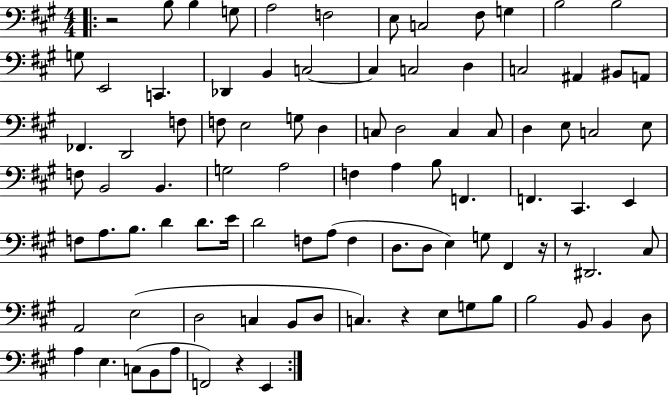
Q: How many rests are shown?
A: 5